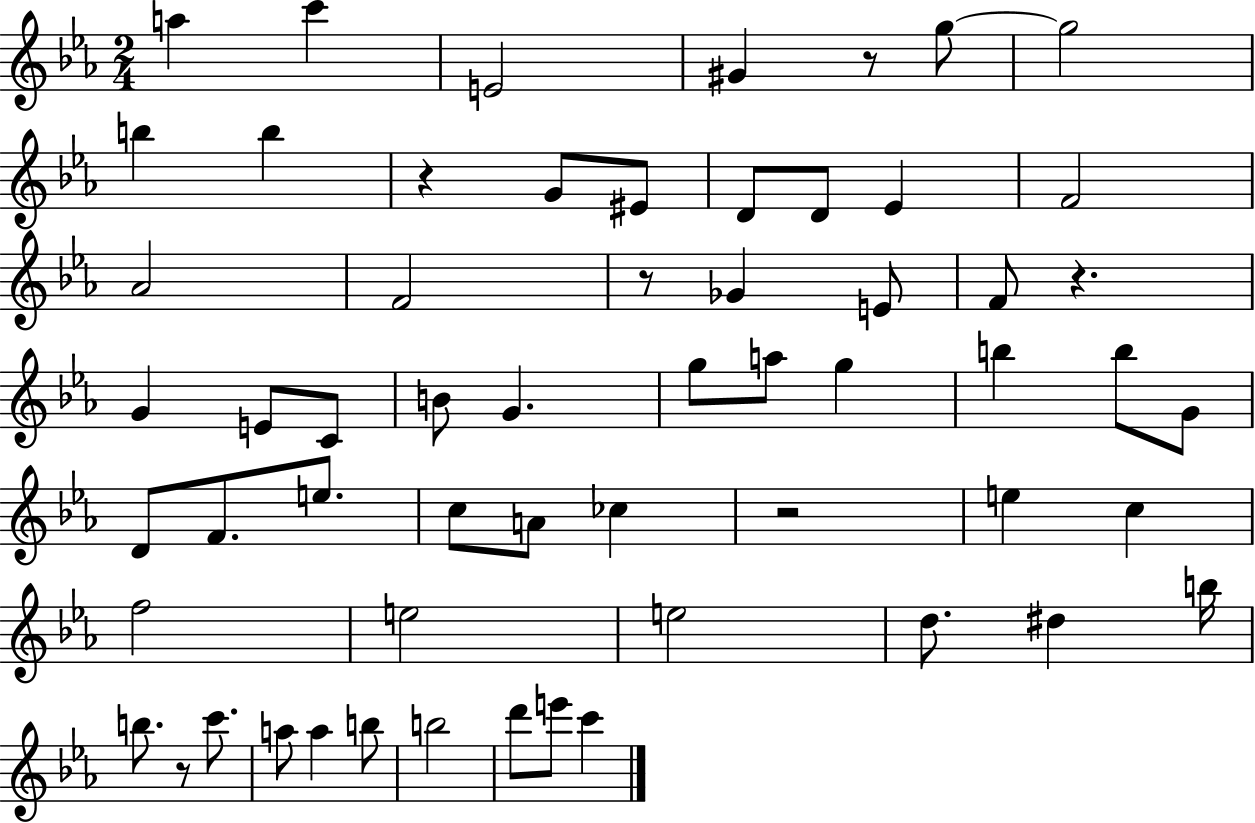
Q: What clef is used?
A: treble